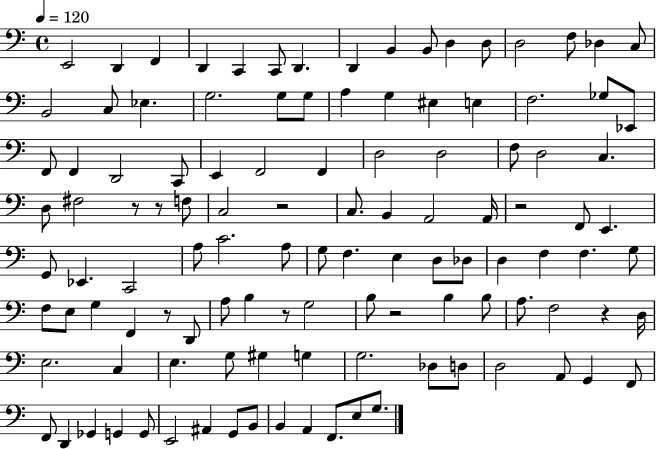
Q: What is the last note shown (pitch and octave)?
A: G3